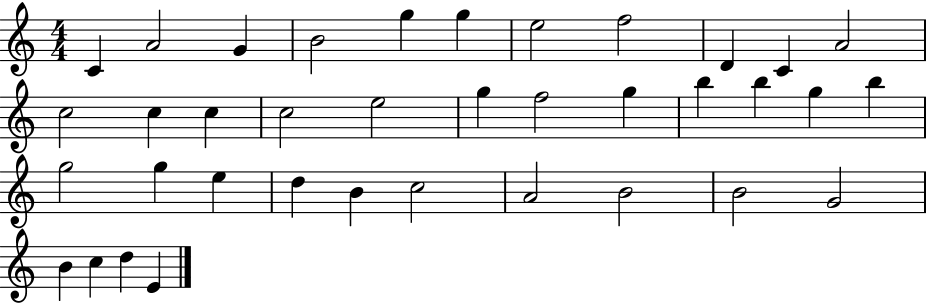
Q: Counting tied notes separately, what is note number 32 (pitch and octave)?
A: B4